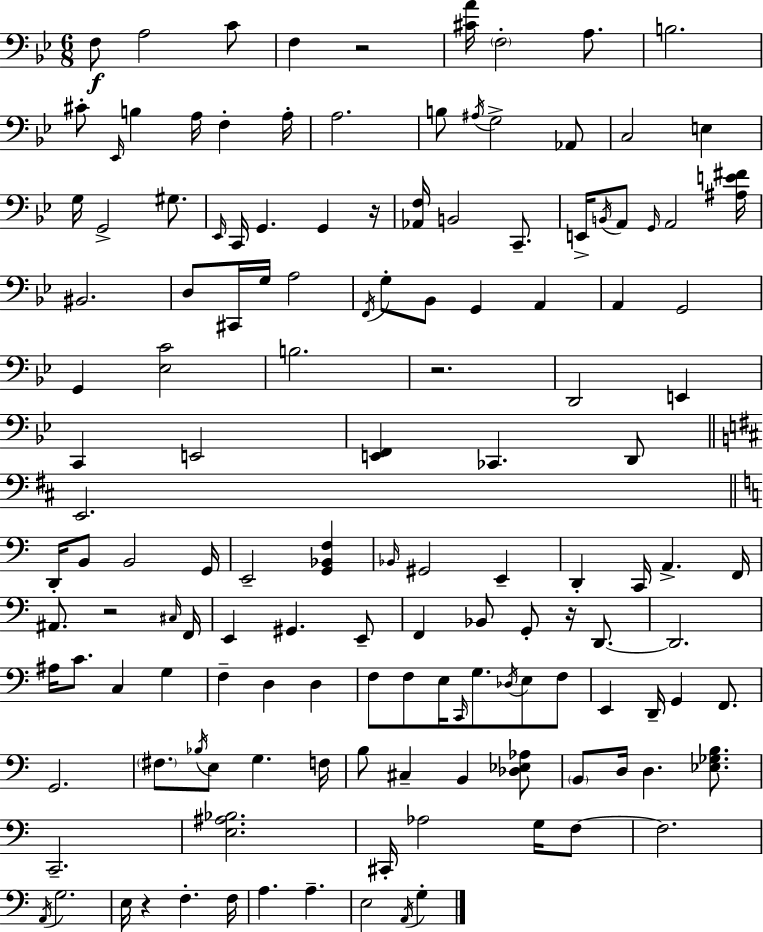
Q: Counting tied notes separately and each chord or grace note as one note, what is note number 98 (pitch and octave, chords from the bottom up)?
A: E3